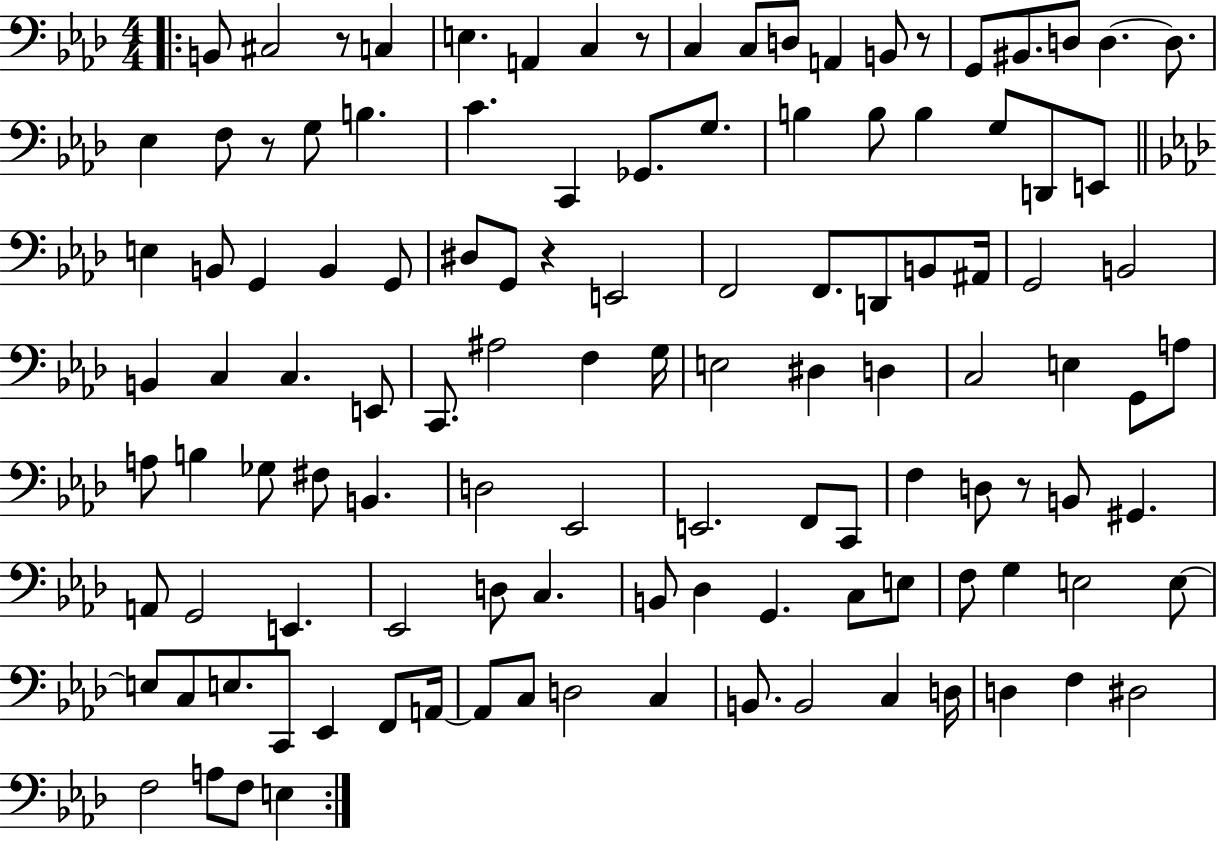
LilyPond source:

{
  \clef bass
  \numericTimeSignature
  \time 4/4
  \key aes \major
  \repeat volta 2 { \bar ".|:" b,8 cis2 r8 c4 | e4. a,4 c4 r8 | c4 c8 d8 a,4 b,8 r8 | g,8 bis,8. d8 d4.~ d8. | \break ees4 f8 r8 g8 b4. | c'4. c,4 ges,8. g8. | b4 b8 b4 g8 d,8 e,8 | \bar "||" \break \key f \minor e4 b,8 g,4 b,4 g,8 | dis8 g,8 r4 e,2 | f,2 f,8. d,8 b,8 ais,16 | g,2 b,2 | \break b,4 c4 c4. e,8 | c,8. ais2 f4 g16 | e2 dis4 d4 | c2 e4 g,8 a8 | \break a8 b4 ges8 fis8 b,4. | d2 ees,2 | e,2. f,8 c,8 | f4 d8 r8 b,8 gis,4. | \break a,8 g,2 e,4. | ees,2 d8 c4. | b,8 des4 g,4. c8 e8 | f8 g4 e2 e8~ | \break e8 c8 e8. c,8 ees,4 f,8 a,16~ | a,8 c8 d2 c4 | b,8. b,2 c4 d16 | d4 f4 dis2 | \break f2 a8 f8 e4 | }
}